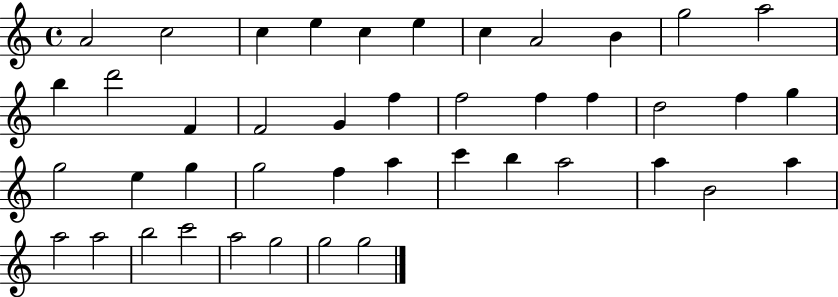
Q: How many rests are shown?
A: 0